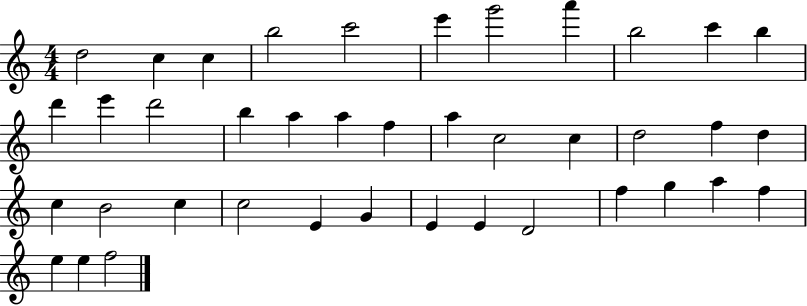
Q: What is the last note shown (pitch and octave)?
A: F5